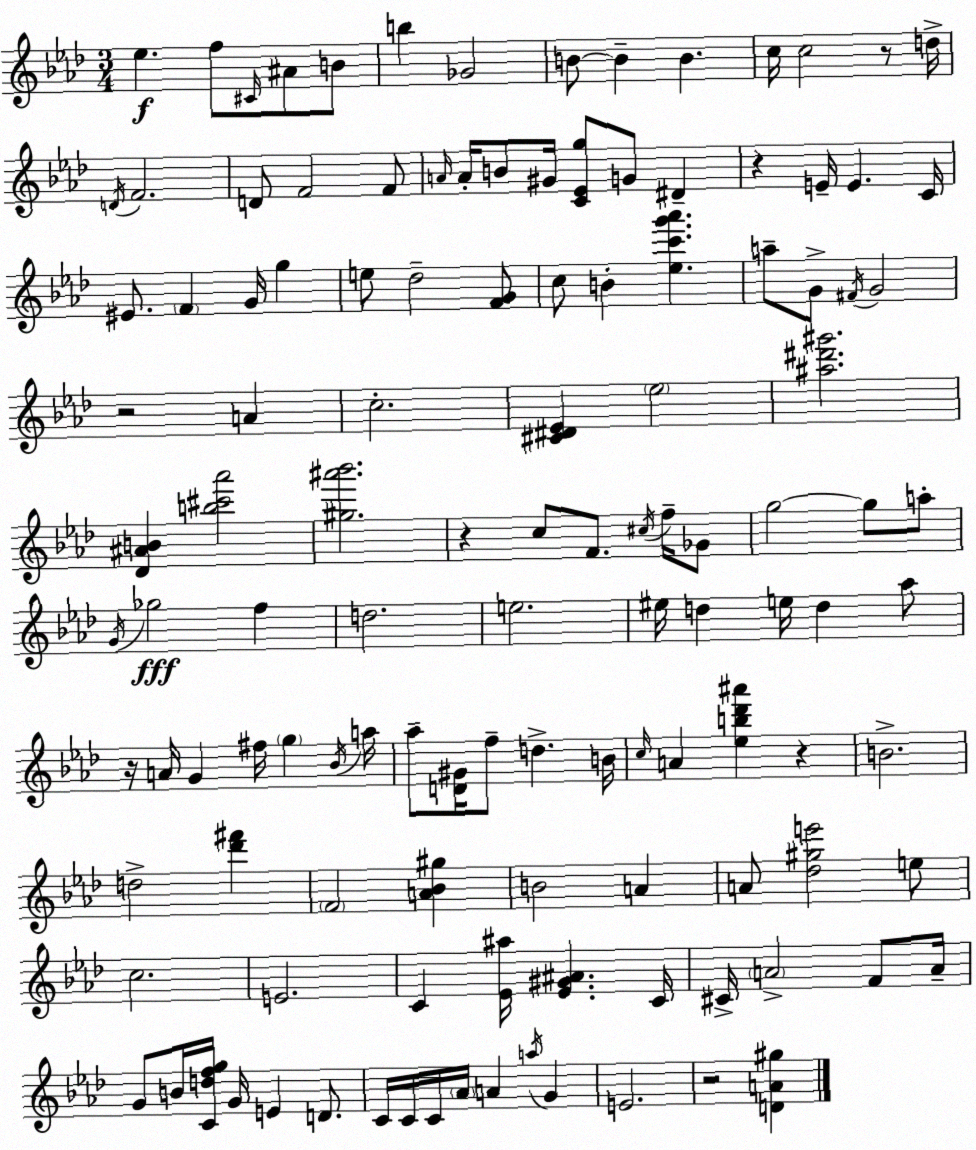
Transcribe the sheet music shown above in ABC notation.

X:1
T:
M:3/4
L:1/8
K:Ab
!f!e3 f {^C/2} ^A =B | =b2 _G4 | =B- !tenuto!=B2 =B3 | c/2 c4 z !accent!=d/2 |
{/=D/2} F6 | =D F4 F | {=A/2} .=A/2 =B ^G/2 [CE=g] =G !tenuto!^D2 | z2 !tenuto!=E/2 =E3 C/2 |
^E3/2 F2 G/2 g2 | =e !tenuto!d4 [FG] | c .=B2 [ec'g'a']3 | !tenuto!=a !accent!G {/^F/2} G4 |
z4 =A2 | .c6 | [^C^DE]2 e4 | [^a^d'^g']6 |
[D^A=B]2 [=b^c'_a']4 | [^g^a'b']6 | z2 c F3/2 {/^c/2} !tenuto!f/2 _G | g4- g .=a |
{/G/2} !fff!_g4 f2 | =d6 | =e6 | ^e/2 =d2 =e/2 =d2 a |
z/2 =A/2 G2 ^f/2 g2 {/B/2} =a/2 | !tenuto!a [=D^G]/2 !tenuto!f !accent!=d3 =B/2 | {c/2} =A2 [e=bd'^a']2 z2 | !accent!=B6 |
!accent!=d4 [_d'^f']2 | F4 [=AB^g]2 | =B4 =A2 | =A [d^g=e']4 =e |
c6 | =E6 | C2 [E^a]/2 [E^G^A]3 C/2 | !accent!^C/2 !accent!=A4 F !tenuto!=A/2 |
G =B/2 [C=dfg]/2 G/2 =E2 =D3/2 | C/2 C/2 C/2 A/2 =A2 {/=a/2} G2 | =E6 | z4 [=D=A^g]2 |]